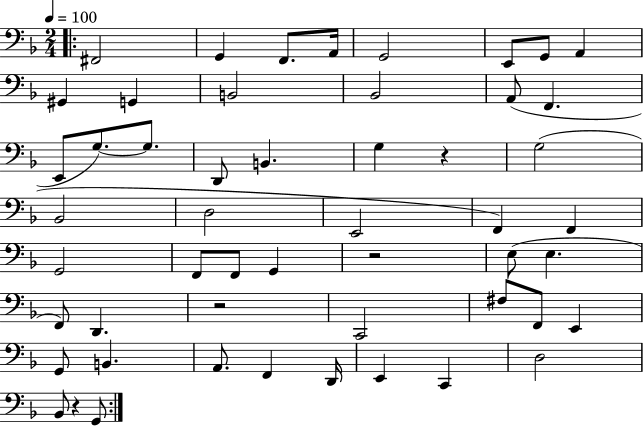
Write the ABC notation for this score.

X:1
T:
M:2/4
L:1/8
Q:1/4=100
K:F clef=bass
|: ^F,,4 | G,,2 F,,3/2 A,,/2 | G,,4 | E,, G,, A,,2 |
^G,,2 =G,,2 | =B,,4 | B,,4 | (A,, F,,3 |
E,, G,3/2-) G,3/2 | D,, =B,,3 | G,2 z2 | (G,4 |
B,,4 | D,4 | E,,4 | F,,2) F,,2 |
G,,4 | F,, F,, G,,2 | z4 | (E, E,3 |
F,,) D,,3 | z4 | C,,4 | ^F, =F,, E,,2 |
G,, =B,,3 | A,,3/2 F,,2 D,,/2 | E,,2 C,,2 | D,4 |
B,, z2 G,, :|